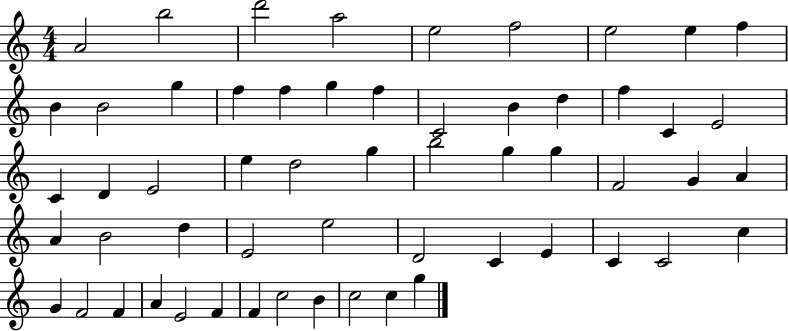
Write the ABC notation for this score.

X:1
T:
M:4/4
L:1/8
K:C
A4 b4 | d'4 a4 | e4 f4 | e4 e2 f2 |
B2 B4 g2 | f2 f2 g2 f2 | C4 B2 d2 | f2 C2 E4 |
C2 D2 E4 | e2 d4 g2 | b4 g2 g2 | F4 G2 A2 |
A2 B4 d2 | E4 e4 | D4 C2 E2 | C2 C4 c2 |
G2 F4 F2 | A2 E4 F2 | F2 c4 B2 | c4 c2 g2 |]